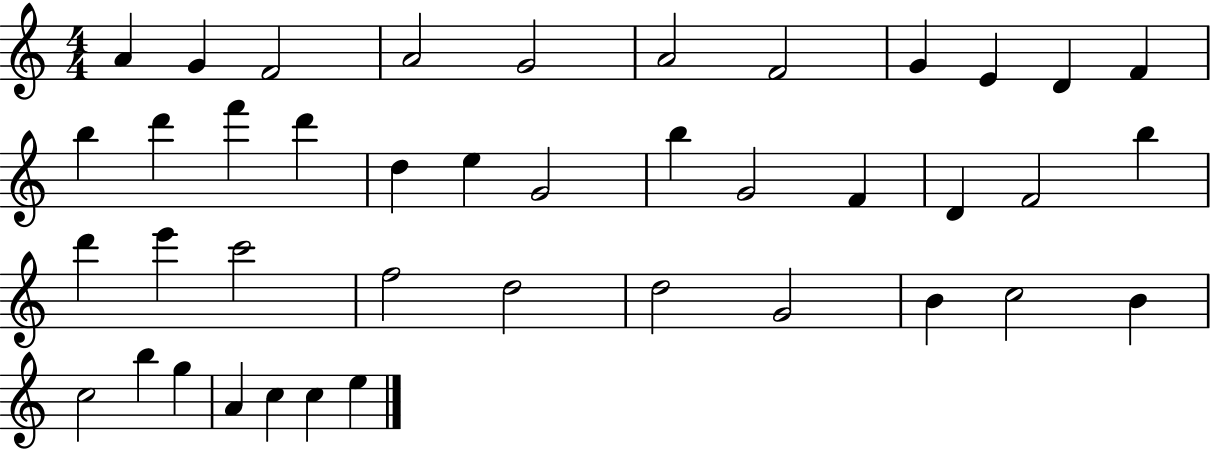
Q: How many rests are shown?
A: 0